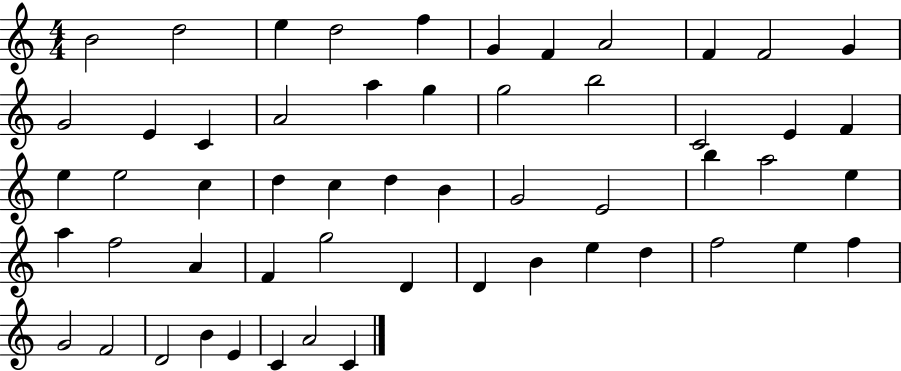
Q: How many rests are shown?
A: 0